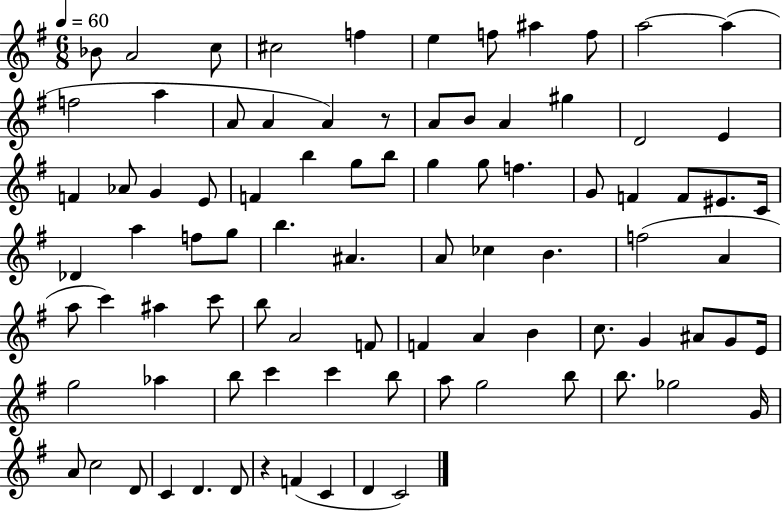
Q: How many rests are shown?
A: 2